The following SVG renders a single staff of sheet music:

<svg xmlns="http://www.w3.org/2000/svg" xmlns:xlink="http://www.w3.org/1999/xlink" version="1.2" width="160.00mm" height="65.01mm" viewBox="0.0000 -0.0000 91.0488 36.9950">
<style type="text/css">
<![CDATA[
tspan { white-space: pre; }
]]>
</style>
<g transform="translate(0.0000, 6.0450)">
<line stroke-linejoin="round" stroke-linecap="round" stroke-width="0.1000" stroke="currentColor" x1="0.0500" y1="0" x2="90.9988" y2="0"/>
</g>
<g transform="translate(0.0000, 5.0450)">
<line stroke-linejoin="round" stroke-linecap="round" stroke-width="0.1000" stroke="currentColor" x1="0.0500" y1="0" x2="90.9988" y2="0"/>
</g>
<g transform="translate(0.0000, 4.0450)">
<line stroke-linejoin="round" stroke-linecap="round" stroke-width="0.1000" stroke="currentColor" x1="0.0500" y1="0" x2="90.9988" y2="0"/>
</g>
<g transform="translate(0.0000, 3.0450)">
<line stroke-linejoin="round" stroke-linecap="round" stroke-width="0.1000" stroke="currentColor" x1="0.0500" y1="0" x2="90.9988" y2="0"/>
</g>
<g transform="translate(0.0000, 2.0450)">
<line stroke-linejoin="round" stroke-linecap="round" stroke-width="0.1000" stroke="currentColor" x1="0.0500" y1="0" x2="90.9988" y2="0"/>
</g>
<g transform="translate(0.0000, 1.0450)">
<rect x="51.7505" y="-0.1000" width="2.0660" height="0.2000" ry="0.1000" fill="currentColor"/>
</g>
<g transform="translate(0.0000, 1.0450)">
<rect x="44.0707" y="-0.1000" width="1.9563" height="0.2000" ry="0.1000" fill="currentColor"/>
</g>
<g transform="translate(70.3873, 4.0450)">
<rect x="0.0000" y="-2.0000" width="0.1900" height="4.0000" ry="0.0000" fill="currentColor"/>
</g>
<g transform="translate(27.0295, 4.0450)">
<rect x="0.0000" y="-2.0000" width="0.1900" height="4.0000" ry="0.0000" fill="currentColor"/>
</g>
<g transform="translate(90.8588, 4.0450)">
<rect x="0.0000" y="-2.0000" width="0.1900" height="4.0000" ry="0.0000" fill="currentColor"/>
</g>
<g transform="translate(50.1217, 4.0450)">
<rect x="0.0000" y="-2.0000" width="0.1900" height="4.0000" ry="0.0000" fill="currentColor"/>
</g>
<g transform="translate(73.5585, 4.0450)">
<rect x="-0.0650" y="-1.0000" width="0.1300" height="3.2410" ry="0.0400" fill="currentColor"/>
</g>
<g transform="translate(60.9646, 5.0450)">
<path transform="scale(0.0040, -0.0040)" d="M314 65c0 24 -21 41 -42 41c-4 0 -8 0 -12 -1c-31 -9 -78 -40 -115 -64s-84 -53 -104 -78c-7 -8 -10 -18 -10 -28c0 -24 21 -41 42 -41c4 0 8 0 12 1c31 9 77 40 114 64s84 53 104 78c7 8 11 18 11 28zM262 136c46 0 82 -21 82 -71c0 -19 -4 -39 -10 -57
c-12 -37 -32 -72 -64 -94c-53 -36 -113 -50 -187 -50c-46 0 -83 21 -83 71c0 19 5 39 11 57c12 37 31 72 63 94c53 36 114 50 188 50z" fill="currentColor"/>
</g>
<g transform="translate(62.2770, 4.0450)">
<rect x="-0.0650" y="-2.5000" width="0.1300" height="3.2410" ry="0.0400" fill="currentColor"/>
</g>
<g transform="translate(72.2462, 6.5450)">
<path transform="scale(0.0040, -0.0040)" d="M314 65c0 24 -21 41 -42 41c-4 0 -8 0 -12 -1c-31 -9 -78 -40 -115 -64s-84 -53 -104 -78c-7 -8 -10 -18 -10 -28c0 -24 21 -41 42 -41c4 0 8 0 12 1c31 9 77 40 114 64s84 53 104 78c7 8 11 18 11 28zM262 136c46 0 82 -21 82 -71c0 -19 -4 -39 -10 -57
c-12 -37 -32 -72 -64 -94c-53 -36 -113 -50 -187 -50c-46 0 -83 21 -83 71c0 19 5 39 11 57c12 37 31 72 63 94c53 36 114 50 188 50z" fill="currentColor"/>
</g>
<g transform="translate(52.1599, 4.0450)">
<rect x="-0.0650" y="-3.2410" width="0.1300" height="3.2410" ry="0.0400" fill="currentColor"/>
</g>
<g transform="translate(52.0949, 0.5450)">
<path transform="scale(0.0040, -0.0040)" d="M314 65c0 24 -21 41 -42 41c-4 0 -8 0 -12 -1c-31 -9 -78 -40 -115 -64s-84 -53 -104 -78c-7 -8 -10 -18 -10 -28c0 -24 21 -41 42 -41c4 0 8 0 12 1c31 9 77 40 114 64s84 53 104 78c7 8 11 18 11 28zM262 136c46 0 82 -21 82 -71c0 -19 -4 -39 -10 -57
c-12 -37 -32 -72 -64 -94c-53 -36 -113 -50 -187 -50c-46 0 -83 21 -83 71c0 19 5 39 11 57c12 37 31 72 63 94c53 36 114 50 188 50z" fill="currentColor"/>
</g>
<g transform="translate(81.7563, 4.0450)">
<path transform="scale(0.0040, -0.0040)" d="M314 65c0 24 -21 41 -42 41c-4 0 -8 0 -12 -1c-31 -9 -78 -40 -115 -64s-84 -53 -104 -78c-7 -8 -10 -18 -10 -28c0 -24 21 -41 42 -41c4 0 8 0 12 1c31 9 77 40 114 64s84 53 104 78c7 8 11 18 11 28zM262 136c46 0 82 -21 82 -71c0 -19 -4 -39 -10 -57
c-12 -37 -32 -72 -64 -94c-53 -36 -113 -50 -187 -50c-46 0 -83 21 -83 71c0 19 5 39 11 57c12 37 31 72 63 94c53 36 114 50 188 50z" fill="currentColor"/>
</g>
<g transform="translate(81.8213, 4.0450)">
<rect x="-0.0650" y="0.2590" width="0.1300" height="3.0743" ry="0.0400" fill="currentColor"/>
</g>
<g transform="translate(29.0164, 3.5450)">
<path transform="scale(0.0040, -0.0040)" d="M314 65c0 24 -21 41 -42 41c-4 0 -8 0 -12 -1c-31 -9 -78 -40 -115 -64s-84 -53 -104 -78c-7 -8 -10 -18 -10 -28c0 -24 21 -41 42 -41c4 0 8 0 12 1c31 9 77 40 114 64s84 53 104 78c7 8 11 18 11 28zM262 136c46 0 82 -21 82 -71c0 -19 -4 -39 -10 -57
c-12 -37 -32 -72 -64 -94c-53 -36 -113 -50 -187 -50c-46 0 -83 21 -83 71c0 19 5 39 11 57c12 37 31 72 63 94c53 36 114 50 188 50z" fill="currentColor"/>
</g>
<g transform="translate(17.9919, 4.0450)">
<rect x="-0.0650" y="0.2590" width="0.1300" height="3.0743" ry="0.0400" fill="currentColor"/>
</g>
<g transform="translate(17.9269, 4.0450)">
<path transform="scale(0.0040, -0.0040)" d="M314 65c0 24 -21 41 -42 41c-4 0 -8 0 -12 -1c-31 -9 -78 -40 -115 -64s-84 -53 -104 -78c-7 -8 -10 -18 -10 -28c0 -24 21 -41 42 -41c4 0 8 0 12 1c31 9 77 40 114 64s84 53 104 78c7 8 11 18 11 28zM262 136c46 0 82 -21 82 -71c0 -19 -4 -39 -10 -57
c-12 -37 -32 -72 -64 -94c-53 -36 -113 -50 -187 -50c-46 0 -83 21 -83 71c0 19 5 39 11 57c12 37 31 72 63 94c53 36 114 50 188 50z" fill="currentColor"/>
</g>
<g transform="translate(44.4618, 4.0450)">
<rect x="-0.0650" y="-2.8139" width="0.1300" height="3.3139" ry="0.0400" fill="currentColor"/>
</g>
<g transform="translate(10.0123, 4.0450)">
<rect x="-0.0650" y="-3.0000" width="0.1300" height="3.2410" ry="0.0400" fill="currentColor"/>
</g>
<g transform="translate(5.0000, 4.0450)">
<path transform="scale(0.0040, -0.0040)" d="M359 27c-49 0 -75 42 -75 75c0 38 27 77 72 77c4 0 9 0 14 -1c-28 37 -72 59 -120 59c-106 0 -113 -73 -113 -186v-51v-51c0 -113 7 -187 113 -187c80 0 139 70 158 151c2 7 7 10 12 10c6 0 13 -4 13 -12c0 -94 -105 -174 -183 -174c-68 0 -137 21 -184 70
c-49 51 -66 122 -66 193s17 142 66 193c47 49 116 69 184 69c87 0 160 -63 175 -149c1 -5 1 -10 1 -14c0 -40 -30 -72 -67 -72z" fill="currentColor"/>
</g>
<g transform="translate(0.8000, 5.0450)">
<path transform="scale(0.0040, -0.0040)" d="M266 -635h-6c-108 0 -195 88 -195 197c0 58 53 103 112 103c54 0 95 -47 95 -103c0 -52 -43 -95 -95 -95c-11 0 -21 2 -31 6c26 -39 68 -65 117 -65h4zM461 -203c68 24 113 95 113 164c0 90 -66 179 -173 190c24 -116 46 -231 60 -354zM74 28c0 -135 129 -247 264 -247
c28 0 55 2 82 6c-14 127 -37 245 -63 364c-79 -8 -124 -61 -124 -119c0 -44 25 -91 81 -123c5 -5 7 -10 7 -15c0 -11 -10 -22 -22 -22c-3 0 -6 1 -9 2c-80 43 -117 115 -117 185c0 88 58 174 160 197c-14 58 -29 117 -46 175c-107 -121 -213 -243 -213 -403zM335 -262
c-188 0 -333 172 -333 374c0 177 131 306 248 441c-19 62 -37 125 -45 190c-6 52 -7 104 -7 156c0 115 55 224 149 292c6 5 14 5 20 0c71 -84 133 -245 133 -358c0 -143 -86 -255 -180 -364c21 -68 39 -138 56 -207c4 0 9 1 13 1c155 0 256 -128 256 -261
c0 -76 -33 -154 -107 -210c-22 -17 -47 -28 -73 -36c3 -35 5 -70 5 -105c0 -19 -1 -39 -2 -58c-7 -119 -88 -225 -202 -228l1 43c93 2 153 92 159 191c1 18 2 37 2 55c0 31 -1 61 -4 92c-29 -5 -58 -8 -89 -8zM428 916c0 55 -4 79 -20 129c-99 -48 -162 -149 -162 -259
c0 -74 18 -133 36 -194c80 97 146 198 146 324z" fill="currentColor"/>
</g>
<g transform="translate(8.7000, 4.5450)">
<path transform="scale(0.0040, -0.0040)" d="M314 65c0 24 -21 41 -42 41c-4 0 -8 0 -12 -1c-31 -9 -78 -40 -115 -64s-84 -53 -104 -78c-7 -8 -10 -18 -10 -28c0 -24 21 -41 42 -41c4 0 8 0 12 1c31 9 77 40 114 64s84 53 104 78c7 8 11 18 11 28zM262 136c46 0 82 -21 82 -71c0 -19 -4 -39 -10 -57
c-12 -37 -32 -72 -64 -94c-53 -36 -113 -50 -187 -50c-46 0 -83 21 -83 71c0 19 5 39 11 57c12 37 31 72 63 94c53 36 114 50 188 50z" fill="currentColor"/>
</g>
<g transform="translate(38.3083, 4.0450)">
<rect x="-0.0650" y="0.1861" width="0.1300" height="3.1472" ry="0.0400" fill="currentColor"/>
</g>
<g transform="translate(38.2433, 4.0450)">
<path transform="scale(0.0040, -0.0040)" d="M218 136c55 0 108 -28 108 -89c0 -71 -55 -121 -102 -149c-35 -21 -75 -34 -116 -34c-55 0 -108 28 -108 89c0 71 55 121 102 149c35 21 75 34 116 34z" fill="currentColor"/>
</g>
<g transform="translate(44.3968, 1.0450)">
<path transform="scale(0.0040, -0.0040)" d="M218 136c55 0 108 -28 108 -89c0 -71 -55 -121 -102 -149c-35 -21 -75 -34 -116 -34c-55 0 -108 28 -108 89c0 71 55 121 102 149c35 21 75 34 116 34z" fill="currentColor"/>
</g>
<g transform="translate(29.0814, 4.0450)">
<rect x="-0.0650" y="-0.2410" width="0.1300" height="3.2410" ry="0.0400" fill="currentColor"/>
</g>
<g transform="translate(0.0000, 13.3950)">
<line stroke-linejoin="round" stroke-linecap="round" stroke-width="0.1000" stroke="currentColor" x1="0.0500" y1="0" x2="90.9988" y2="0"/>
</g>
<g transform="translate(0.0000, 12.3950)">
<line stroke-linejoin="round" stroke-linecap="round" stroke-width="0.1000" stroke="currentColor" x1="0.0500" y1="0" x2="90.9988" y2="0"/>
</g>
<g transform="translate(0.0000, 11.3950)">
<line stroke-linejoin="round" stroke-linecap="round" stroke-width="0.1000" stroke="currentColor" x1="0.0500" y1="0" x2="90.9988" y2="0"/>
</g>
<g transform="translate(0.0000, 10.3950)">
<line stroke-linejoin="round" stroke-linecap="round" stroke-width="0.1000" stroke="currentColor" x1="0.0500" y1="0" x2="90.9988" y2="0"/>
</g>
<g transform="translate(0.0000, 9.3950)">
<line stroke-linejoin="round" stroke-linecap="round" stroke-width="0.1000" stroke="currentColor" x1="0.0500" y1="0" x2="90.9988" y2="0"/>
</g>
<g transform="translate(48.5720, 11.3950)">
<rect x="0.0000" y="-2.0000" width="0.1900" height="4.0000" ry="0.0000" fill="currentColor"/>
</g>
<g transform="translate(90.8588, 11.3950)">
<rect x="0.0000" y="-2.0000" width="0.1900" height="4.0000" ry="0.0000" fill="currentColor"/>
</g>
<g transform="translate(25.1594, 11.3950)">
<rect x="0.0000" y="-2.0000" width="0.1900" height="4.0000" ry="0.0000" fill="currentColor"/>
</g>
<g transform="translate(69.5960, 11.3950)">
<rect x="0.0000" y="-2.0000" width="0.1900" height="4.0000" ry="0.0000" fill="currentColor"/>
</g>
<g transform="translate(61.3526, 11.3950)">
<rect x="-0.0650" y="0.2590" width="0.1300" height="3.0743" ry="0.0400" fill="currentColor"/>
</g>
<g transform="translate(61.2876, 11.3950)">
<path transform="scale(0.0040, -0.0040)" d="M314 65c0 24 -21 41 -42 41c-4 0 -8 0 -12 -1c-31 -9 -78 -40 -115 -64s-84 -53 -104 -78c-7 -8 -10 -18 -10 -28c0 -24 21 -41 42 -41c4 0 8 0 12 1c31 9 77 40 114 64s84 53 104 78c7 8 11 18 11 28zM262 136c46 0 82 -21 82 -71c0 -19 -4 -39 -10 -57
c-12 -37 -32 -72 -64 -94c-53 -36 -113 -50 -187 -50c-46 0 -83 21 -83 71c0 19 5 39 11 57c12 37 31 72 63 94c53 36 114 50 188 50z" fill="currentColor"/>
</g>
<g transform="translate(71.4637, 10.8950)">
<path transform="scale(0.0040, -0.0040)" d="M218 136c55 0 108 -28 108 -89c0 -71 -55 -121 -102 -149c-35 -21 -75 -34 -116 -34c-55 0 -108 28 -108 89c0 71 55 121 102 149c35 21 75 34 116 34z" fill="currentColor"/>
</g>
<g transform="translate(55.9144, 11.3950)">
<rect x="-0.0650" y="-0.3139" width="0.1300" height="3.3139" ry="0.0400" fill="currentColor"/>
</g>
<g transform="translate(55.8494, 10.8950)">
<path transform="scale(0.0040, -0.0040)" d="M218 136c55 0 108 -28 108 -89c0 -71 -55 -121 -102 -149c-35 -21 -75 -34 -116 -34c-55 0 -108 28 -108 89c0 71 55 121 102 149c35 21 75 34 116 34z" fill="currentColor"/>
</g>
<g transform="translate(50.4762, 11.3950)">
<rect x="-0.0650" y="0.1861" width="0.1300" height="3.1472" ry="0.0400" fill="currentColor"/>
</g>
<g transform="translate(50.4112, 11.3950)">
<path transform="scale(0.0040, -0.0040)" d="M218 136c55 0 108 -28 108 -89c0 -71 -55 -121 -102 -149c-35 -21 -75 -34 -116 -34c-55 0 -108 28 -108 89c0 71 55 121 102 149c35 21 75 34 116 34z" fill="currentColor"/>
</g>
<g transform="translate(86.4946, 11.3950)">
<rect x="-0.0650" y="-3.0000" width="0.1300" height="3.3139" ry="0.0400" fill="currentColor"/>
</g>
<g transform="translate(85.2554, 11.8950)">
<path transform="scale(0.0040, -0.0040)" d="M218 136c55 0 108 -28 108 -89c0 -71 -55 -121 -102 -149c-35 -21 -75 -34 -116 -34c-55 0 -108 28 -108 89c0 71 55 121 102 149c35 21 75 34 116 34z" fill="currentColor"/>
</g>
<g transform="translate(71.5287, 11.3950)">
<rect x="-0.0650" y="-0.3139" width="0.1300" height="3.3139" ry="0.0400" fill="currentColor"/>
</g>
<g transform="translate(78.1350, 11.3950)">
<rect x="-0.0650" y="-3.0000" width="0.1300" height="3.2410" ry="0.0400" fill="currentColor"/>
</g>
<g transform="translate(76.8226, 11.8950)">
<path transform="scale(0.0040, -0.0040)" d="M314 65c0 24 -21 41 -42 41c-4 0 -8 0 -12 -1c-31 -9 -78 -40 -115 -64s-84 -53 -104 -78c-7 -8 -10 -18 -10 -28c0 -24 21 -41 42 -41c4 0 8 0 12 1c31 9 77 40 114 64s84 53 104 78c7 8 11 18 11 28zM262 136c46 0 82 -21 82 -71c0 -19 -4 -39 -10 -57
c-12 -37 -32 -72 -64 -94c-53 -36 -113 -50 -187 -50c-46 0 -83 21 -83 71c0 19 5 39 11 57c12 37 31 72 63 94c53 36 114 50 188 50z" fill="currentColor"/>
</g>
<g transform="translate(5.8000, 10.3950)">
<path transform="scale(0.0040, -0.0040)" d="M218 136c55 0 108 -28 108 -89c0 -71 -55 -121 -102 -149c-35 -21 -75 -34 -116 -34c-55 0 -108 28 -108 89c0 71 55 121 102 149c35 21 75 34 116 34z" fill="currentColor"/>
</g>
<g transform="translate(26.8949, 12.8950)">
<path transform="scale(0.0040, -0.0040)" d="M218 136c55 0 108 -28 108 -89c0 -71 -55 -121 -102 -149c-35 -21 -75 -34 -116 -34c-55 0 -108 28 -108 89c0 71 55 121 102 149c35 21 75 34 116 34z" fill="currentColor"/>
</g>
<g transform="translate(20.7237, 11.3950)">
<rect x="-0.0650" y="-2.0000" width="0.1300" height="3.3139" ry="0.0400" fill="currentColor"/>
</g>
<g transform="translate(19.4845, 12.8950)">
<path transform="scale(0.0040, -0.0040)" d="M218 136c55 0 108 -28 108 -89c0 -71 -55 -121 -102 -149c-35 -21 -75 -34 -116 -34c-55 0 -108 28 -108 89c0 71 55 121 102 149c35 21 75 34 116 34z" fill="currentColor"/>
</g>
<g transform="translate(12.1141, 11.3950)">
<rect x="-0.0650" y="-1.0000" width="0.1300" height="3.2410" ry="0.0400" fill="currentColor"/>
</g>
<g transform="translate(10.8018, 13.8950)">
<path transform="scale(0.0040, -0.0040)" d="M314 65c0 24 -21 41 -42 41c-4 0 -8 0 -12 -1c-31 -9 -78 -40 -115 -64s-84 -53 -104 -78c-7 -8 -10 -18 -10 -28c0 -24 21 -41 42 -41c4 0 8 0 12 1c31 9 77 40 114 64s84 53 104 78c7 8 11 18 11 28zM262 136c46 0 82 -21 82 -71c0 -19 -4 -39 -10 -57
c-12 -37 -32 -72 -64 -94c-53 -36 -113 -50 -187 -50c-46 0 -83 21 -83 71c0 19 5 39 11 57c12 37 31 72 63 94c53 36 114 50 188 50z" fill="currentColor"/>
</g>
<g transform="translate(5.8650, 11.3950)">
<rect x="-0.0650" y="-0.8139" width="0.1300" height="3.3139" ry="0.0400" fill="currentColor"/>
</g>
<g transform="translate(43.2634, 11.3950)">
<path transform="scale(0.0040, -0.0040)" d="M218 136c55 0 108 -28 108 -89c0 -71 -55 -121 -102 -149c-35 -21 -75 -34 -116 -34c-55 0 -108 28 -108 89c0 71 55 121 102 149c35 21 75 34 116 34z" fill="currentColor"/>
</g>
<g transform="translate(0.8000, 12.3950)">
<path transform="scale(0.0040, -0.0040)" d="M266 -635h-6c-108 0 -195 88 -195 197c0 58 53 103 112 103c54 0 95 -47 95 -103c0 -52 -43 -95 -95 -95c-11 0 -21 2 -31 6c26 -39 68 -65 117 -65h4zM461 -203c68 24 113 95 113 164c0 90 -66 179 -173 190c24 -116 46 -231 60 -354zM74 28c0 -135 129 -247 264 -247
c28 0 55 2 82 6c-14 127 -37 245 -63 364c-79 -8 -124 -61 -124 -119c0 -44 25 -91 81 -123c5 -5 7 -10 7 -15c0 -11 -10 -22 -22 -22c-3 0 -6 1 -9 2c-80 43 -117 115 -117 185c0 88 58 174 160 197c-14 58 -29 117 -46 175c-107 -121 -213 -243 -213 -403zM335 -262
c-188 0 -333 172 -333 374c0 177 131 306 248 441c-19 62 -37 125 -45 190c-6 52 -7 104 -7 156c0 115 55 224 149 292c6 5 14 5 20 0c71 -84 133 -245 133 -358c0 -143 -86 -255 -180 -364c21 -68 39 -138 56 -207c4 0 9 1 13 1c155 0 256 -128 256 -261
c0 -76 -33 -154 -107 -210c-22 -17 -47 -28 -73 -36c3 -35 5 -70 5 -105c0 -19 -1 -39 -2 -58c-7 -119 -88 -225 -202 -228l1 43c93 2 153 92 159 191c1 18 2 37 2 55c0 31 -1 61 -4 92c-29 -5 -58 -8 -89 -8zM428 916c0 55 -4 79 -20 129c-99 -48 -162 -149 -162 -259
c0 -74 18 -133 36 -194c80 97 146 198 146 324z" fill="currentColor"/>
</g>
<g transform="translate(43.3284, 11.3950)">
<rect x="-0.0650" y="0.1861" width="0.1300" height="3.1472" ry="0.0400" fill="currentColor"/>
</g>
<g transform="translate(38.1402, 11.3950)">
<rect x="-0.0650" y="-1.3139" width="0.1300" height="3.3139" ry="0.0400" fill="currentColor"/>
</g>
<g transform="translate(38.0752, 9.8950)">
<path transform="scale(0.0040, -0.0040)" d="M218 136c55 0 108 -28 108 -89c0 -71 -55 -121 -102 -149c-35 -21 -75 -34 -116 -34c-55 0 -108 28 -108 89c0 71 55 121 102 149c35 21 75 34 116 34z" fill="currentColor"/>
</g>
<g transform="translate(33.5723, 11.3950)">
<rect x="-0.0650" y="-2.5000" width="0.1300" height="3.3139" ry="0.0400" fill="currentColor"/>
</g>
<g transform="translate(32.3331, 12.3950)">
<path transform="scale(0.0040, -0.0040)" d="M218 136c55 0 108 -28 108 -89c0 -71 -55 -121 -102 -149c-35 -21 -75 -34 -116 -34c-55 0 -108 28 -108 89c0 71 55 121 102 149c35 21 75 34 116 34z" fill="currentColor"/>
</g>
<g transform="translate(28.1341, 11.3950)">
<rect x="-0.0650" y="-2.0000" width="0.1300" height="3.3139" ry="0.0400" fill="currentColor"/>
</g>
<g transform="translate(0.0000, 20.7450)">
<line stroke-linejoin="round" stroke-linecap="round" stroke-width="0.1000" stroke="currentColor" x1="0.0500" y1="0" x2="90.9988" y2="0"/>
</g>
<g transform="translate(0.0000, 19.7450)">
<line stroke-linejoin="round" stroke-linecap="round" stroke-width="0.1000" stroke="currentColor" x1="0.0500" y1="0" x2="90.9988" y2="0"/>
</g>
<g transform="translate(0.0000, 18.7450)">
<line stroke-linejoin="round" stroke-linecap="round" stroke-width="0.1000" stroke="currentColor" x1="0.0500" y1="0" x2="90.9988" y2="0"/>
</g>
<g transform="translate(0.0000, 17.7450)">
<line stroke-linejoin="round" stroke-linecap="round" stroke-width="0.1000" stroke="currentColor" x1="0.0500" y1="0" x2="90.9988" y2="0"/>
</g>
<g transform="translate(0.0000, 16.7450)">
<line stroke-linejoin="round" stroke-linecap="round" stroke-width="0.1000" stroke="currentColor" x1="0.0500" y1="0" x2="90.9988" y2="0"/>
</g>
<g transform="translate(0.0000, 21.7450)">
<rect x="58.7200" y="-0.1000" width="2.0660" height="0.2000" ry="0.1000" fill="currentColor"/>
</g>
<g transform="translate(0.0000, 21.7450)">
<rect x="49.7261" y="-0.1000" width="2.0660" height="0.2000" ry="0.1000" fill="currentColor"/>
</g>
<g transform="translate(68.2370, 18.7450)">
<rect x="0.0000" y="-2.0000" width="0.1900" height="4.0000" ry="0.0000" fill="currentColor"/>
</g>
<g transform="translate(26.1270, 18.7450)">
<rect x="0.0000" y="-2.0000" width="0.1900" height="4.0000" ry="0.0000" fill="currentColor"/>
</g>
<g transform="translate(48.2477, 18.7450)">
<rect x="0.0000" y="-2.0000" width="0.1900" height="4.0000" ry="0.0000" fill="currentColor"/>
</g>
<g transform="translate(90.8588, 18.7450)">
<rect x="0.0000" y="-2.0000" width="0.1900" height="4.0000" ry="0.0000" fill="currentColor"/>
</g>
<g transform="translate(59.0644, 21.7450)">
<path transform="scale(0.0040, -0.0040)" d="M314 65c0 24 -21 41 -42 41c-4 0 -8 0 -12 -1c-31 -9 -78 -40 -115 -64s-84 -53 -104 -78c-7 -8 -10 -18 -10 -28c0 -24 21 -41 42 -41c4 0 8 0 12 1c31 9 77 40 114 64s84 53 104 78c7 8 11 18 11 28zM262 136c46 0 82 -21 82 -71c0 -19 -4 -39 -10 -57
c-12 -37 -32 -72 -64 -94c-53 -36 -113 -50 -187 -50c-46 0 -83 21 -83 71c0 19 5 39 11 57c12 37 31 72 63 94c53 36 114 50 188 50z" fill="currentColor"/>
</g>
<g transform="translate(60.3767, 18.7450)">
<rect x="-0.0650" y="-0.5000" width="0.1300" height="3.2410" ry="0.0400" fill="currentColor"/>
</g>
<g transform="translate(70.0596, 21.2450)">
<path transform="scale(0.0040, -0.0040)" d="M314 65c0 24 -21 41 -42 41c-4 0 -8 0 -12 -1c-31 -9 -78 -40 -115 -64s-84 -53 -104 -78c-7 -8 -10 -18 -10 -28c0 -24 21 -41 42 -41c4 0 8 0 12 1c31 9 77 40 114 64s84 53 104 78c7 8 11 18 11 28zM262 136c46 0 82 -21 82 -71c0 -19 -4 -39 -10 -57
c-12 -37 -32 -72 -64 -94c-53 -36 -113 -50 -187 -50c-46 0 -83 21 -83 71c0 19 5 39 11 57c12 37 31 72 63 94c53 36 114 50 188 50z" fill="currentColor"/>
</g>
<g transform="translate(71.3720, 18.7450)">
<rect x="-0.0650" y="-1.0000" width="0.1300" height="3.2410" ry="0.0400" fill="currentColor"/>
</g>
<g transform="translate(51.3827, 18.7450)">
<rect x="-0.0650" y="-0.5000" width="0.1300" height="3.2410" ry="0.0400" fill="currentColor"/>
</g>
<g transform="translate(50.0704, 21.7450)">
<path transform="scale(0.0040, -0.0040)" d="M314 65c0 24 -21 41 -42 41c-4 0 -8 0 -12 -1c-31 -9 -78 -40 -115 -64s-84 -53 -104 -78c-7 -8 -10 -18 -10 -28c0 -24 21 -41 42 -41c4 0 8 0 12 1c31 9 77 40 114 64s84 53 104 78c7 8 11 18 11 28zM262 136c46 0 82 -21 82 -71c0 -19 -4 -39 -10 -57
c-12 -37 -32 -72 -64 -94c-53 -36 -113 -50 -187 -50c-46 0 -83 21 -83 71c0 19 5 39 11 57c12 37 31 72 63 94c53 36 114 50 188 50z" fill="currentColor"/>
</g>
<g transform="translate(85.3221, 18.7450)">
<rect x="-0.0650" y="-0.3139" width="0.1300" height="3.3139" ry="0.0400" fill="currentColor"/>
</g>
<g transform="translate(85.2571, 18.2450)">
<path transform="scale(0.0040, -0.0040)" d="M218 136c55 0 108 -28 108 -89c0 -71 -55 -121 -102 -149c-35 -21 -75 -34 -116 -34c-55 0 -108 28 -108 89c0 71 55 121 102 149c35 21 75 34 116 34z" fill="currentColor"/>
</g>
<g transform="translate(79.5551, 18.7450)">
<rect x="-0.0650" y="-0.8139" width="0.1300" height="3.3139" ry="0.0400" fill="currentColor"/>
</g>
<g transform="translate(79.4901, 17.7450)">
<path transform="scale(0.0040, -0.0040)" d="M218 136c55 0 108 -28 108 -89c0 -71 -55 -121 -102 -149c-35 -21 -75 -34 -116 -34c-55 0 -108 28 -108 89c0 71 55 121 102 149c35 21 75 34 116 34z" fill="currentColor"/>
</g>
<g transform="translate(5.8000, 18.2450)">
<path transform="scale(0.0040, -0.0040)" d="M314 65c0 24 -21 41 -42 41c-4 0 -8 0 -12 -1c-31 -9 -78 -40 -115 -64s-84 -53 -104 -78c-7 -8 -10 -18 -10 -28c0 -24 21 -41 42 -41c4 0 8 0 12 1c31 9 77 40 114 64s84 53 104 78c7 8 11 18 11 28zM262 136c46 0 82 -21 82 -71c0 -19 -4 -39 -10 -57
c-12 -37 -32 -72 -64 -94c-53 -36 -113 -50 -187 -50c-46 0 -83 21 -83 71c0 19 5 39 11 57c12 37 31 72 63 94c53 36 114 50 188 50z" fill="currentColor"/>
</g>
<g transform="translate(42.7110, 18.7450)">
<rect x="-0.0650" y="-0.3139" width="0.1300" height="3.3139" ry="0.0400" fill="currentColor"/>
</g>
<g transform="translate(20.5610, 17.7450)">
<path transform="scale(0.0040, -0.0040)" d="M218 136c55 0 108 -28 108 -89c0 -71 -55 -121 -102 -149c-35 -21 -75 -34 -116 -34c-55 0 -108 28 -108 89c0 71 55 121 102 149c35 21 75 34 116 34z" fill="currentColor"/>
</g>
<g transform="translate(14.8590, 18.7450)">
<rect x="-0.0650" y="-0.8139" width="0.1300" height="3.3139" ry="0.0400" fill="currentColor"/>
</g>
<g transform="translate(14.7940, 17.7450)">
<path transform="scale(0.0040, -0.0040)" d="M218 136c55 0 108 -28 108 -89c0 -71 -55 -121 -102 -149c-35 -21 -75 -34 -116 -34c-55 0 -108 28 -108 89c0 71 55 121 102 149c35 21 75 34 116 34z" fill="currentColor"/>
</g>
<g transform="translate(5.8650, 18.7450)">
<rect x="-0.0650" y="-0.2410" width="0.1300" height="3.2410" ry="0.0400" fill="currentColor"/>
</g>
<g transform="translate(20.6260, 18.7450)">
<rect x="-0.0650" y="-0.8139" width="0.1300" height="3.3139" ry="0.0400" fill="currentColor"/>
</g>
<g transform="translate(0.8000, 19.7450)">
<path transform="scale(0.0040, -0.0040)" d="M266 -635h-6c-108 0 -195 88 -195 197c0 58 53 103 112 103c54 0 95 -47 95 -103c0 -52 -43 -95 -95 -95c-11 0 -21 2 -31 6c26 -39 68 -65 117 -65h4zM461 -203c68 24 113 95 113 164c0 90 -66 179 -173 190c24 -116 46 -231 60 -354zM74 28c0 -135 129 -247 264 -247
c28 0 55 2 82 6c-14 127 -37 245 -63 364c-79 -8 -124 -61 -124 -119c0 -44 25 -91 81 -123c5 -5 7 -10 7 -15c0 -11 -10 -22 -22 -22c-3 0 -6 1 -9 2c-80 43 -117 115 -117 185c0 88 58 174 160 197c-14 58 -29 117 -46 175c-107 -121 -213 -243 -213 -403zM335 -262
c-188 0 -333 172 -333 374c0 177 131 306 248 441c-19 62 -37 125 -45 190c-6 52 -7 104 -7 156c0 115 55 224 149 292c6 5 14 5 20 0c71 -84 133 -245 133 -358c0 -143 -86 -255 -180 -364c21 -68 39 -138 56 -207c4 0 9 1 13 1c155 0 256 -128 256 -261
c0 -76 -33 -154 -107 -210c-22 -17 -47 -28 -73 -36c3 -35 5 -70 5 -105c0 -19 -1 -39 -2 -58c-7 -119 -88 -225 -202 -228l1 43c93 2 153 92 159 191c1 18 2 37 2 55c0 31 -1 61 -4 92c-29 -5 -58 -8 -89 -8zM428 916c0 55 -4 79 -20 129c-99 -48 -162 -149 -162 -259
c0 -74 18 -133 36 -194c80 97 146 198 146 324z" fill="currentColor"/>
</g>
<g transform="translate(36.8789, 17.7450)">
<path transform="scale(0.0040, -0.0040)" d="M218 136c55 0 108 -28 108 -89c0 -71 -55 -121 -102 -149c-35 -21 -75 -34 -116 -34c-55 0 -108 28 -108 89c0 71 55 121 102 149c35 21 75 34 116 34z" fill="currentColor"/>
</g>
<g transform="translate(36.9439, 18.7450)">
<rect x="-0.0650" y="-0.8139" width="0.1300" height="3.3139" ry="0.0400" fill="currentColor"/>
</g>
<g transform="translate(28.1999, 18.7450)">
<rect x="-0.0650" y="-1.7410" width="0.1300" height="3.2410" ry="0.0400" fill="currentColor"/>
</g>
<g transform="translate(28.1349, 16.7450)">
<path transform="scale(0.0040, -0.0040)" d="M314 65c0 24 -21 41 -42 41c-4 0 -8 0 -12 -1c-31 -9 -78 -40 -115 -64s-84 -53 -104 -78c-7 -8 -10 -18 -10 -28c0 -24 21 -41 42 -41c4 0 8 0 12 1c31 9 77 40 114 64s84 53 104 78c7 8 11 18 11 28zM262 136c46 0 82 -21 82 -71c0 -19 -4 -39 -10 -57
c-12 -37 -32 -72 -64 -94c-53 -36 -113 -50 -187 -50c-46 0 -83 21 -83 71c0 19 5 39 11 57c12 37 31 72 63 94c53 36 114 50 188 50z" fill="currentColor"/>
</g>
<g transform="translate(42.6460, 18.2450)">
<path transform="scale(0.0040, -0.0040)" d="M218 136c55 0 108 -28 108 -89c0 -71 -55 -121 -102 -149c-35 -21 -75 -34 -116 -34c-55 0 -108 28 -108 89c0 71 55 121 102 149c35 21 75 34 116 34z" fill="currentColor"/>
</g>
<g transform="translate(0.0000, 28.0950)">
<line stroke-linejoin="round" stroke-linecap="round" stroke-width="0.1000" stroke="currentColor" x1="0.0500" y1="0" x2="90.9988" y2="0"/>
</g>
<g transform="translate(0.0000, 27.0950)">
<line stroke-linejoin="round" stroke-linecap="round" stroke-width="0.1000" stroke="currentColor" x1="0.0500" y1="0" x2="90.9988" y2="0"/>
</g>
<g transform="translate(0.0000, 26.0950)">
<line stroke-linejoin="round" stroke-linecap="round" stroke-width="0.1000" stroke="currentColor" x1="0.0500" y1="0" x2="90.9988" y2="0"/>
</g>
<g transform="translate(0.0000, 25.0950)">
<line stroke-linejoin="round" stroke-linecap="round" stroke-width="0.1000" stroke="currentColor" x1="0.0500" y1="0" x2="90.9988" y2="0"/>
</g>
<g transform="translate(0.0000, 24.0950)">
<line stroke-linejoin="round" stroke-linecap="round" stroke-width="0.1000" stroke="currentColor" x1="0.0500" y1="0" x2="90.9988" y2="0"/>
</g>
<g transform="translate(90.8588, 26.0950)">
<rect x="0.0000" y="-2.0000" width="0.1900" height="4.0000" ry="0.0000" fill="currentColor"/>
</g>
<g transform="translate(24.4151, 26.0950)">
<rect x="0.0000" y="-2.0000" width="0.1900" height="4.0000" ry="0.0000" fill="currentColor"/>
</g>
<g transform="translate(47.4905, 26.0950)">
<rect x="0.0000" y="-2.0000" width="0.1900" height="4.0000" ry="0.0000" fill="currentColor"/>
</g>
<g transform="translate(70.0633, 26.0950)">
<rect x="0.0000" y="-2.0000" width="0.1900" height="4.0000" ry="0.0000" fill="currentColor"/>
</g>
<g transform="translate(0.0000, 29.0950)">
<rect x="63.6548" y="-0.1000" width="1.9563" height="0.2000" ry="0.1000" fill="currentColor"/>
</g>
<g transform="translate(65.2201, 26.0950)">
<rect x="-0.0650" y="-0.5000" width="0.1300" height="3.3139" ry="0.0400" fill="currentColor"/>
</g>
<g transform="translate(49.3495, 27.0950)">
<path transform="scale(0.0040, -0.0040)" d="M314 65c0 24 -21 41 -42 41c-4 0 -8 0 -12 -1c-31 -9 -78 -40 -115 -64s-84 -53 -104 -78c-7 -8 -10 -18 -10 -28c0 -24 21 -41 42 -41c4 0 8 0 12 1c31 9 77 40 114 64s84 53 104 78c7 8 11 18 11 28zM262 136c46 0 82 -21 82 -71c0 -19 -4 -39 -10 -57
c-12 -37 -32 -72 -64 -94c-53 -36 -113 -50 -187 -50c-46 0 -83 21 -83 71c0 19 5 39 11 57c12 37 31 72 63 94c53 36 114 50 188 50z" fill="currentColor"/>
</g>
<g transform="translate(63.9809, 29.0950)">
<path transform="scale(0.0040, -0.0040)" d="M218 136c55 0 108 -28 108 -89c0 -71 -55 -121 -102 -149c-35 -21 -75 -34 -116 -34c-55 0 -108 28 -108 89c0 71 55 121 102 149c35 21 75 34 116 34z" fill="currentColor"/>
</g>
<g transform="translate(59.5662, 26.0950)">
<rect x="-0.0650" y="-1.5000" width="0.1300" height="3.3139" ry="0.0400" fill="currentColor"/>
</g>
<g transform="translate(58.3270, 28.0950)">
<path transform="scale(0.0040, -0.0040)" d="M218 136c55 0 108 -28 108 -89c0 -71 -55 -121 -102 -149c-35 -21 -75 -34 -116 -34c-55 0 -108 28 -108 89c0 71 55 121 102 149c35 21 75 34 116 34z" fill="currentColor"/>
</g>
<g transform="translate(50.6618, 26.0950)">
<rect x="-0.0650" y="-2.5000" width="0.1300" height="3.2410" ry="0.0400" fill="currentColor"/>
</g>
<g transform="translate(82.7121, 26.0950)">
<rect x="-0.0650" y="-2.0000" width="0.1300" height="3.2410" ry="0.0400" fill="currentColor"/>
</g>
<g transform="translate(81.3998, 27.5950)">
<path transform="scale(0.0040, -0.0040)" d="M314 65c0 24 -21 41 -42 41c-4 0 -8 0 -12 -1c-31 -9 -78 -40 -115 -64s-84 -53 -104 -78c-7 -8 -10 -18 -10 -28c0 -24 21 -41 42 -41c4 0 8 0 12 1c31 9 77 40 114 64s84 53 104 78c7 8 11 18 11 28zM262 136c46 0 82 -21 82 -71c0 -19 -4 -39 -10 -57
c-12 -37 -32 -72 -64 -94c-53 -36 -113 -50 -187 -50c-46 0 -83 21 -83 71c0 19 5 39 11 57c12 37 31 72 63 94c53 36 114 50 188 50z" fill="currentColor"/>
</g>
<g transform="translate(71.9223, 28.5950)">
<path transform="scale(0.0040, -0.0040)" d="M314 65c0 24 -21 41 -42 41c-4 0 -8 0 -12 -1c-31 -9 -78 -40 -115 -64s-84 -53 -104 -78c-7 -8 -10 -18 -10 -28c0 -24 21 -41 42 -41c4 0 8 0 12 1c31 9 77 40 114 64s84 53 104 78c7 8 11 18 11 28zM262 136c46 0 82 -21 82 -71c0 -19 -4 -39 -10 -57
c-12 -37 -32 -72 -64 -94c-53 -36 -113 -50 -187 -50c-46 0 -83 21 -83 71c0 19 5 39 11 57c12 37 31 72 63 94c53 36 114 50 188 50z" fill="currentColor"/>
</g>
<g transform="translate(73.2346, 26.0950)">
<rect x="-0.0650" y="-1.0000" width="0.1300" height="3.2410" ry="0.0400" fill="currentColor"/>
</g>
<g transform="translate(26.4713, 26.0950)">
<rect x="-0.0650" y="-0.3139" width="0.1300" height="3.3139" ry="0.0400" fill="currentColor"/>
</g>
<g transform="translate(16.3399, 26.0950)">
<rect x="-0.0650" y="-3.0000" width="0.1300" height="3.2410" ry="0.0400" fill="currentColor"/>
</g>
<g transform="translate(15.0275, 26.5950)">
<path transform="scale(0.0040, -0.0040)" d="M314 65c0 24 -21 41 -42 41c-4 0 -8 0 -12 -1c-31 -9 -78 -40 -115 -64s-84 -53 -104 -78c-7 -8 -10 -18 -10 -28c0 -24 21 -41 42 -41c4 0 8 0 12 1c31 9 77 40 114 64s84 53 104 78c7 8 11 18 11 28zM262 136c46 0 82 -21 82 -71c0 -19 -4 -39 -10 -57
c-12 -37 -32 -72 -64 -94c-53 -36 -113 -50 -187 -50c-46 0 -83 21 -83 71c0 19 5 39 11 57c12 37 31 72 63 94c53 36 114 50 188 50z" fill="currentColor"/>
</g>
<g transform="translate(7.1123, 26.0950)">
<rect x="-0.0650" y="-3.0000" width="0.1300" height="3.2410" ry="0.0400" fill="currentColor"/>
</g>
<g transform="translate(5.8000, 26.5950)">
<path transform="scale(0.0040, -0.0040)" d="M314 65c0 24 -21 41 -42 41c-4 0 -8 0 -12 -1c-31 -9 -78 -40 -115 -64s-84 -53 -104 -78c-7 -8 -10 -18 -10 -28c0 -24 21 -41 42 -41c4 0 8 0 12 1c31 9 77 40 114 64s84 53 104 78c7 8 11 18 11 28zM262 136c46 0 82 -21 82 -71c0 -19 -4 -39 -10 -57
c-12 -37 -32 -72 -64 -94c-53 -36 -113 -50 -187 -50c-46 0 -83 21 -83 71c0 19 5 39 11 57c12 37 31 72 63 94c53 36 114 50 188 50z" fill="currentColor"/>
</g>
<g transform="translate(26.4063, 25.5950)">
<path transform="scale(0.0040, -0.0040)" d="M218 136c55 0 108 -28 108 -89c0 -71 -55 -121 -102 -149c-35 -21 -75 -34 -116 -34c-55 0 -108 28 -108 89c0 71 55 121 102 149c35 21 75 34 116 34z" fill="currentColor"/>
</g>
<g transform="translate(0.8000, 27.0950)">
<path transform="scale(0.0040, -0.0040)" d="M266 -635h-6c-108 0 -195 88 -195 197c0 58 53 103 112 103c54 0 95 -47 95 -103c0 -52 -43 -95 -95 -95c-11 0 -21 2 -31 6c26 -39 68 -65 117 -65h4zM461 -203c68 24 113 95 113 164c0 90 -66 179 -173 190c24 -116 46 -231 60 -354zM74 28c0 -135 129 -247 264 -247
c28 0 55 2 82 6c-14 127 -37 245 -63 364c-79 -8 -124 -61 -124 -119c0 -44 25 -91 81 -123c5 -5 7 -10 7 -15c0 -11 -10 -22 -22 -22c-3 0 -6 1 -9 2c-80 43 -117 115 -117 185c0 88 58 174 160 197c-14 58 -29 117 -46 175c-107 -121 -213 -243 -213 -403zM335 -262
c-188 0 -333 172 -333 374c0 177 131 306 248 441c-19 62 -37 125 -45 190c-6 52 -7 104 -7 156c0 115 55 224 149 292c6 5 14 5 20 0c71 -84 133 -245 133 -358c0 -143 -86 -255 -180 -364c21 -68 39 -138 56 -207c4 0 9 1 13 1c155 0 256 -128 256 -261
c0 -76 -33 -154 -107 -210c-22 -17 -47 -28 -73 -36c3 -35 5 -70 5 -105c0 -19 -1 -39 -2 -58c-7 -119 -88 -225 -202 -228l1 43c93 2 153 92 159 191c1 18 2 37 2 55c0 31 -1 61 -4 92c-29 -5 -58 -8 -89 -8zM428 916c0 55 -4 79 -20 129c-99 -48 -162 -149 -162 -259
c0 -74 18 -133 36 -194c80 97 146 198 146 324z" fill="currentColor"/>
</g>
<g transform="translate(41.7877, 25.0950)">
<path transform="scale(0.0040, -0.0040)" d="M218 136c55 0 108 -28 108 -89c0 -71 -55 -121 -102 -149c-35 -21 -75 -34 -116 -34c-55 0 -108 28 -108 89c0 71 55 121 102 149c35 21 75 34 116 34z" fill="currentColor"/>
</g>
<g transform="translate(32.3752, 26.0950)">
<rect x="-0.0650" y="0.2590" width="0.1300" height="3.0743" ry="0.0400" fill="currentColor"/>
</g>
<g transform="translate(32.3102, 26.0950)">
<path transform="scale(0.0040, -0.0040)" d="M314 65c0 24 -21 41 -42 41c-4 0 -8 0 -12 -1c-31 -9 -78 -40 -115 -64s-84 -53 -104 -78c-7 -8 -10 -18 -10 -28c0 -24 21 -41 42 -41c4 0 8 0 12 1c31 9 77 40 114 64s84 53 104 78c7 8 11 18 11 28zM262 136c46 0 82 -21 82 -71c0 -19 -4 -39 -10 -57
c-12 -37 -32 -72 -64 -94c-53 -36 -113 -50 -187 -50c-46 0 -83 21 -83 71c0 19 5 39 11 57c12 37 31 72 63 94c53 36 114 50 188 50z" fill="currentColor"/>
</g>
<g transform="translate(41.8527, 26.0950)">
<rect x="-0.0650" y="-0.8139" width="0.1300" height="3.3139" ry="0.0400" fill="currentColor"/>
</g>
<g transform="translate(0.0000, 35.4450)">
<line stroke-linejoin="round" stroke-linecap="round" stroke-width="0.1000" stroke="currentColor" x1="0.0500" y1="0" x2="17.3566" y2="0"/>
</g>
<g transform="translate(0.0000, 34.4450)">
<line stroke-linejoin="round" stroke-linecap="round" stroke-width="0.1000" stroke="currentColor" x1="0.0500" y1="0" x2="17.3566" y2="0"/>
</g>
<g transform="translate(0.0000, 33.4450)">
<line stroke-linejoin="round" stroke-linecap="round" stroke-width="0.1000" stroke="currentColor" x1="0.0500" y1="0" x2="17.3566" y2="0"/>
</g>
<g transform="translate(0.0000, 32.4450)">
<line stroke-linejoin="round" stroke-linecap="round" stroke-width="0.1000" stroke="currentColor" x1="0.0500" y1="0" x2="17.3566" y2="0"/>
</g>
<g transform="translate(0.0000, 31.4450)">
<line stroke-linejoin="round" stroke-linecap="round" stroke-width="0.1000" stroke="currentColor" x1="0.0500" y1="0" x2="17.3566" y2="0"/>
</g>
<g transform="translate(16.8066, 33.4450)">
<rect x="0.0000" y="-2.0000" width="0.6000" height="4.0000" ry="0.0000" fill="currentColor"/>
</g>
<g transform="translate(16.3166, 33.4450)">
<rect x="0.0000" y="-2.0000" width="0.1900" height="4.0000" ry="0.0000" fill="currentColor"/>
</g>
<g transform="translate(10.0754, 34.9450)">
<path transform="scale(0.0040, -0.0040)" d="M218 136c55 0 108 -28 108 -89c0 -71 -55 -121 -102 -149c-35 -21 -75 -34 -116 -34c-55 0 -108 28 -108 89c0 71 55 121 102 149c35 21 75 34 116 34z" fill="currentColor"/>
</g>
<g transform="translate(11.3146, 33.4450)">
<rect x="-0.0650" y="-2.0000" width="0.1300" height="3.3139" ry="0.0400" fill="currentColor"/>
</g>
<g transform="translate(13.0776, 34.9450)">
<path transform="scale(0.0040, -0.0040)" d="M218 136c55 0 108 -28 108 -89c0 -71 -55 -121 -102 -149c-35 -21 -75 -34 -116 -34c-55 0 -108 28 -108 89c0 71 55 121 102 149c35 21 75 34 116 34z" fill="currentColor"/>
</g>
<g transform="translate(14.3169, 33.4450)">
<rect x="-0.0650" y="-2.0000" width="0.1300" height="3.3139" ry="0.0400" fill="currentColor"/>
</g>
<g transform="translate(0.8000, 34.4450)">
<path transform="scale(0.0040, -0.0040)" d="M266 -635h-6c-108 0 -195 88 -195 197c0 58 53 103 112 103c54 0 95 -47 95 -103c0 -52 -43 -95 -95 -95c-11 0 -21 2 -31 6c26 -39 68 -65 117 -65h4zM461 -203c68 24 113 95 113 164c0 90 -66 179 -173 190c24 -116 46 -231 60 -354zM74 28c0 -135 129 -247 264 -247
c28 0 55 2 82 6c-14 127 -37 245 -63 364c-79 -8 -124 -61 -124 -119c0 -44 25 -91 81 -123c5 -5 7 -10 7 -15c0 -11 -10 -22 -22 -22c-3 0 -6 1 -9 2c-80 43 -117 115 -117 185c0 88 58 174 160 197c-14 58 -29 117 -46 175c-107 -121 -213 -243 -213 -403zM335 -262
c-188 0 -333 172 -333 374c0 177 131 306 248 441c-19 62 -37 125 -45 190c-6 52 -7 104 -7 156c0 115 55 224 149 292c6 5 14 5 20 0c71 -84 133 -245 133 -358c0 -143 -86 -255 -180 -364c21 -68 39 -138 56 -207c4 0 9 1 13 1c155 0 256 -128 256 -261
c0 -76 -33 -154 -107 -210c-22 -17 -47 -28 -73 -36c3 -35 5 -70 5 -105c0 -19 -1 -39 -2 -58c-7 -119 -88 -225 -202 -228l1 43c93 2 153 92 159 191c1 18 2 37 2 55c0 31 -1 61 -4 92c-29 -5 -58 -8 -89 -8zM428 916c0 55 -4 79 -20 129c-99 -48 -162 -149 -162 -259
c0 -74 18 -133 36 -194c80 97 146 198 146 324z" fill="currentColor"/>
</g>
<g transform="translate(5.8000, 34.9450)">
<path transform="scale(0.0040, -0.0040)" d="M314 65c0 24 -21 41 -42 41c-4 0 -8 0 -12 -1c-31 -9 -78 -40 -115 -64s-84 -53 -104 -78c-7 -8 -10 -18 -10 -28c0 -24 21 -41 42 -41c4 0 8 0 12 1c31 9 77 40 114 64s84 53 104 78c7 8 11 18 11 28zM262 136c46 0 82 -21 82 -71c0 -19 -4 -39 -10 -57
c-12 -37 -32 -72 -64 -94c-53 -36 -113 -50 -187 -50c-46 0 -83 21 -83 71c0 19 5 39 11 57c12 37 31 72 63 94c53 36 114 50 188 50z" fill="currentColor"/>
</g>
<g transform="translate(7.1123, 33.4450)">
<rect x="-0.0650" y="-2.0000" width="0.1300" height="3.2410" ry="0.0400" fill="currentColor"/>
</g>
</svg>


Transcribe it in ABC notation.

X:1
T:
M:C
L:1/8
K:C
A4 B4 | c4 B2 a2 | b4 G4 | D4 B4 |
d2 D4 F2 | F2 G2 e2 B2 | B2 c2 B4 | c2 A4 A2 |
c4 d2 d2 | f4 d2 c2 | C4 C4 | D4 d2 c2 |
A4 A4 | c2 B4 d2 | G4 E2 C2 | D4 F4 |
F4 F2 F2 |]